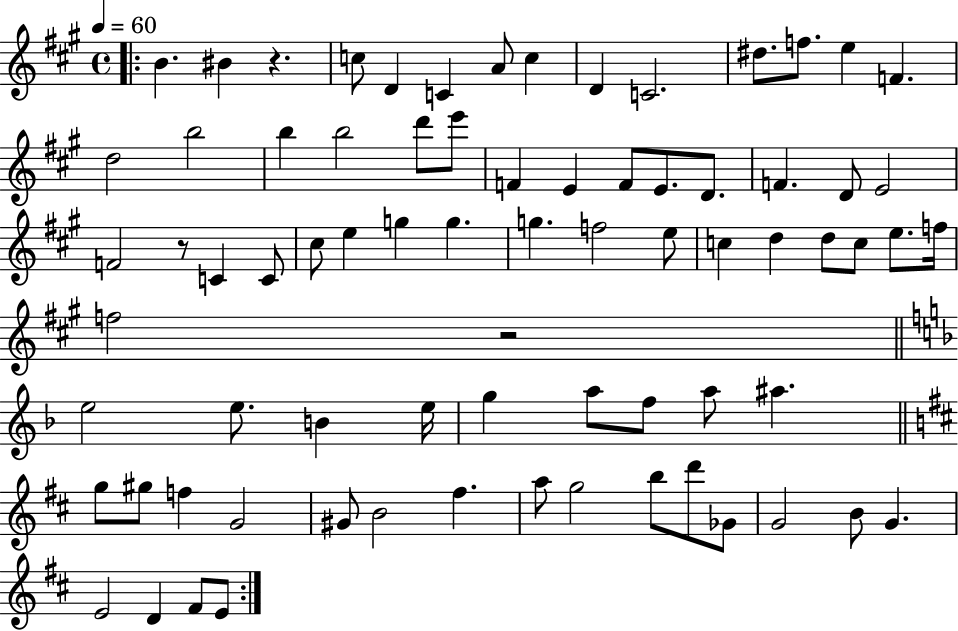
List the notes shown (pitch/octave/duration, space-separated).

B4/q. B#4/q R/q. C5/e D4/q C4/q A4/e C5/q D4/q C4/h. D#5/e. F5/e. E5/q F4/q. D5/h B5/h B5/q B5/h D6/e E6/e F4/q E4/q F4/e E4/e. D4/e. F4/q. D4/e E4/h F4/h R/e C4/q C4/e C#5/e E5/q G5/q G5/q. G5/q. F5/h E5/e C5/q D5/q D5/e C5/e E5/e. F5/s F5/h R/h E5/h E5/e. B4/q E5/s G5/q A5/e F5/e A5/e A#5/q. G5/e G#5/e F5/q G4/h G#4/e B4/h F#5/q. A5/e G5/h B5/e D6/e Gb4/e G4/h B4/e G4/q. E4/h D4/q F#4/e E4/e